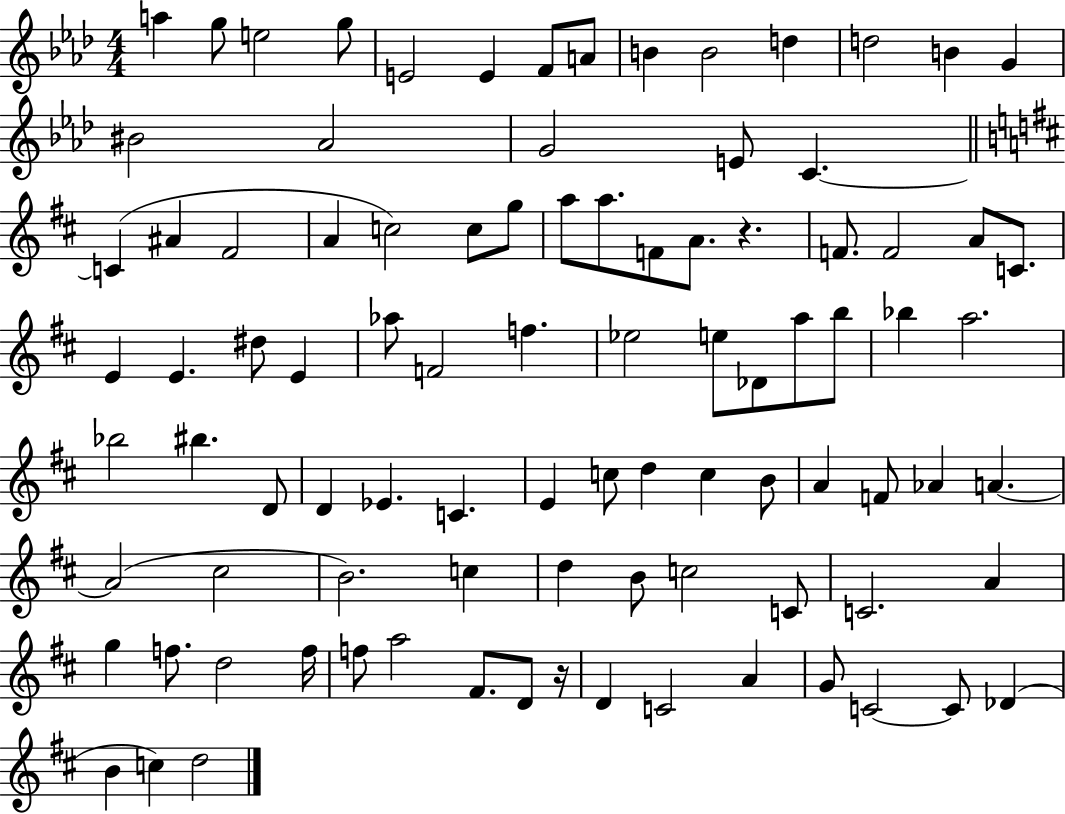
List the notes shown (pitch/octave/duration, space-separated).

A5/q G5/e E5/h G5/e E4/h E4/q F4/e A4/e B4/q B4/h D5/q D5/h B4/q G4/q B#4/h Ab4/h G4/h E4/e C4/q. C4/q A#4/q F#4/h A4/q C5/h C5/e G5/e A5/e A5/e. F4/e A4/e. R/q. F4/e. F4/h A4/e C4/e. E4/q E4/q. D#5/e E4/q Ab5/e F4/h F5/q. Eb5/h E5/e Db4/e A5/e B5/e Bb5/q A5/h. Bb5/h B#5/q. D4/e D4/q Eb4/q. C4/q. E4/q C5/e D5/q C5/q B4/e A4/q F4/e Ab4/q A4/q. A4/h C#5/h B4/h. C5/q D5/q B4/e C5/h C4/e C4/h. A4/q G5/q F5/e. D5/h F5/s F5/e A5/h F#4/e. D4/e R/s D4/q C4/h A4/q G4/e C4/h C4/e Db4/q B4/q C5/q D5/h